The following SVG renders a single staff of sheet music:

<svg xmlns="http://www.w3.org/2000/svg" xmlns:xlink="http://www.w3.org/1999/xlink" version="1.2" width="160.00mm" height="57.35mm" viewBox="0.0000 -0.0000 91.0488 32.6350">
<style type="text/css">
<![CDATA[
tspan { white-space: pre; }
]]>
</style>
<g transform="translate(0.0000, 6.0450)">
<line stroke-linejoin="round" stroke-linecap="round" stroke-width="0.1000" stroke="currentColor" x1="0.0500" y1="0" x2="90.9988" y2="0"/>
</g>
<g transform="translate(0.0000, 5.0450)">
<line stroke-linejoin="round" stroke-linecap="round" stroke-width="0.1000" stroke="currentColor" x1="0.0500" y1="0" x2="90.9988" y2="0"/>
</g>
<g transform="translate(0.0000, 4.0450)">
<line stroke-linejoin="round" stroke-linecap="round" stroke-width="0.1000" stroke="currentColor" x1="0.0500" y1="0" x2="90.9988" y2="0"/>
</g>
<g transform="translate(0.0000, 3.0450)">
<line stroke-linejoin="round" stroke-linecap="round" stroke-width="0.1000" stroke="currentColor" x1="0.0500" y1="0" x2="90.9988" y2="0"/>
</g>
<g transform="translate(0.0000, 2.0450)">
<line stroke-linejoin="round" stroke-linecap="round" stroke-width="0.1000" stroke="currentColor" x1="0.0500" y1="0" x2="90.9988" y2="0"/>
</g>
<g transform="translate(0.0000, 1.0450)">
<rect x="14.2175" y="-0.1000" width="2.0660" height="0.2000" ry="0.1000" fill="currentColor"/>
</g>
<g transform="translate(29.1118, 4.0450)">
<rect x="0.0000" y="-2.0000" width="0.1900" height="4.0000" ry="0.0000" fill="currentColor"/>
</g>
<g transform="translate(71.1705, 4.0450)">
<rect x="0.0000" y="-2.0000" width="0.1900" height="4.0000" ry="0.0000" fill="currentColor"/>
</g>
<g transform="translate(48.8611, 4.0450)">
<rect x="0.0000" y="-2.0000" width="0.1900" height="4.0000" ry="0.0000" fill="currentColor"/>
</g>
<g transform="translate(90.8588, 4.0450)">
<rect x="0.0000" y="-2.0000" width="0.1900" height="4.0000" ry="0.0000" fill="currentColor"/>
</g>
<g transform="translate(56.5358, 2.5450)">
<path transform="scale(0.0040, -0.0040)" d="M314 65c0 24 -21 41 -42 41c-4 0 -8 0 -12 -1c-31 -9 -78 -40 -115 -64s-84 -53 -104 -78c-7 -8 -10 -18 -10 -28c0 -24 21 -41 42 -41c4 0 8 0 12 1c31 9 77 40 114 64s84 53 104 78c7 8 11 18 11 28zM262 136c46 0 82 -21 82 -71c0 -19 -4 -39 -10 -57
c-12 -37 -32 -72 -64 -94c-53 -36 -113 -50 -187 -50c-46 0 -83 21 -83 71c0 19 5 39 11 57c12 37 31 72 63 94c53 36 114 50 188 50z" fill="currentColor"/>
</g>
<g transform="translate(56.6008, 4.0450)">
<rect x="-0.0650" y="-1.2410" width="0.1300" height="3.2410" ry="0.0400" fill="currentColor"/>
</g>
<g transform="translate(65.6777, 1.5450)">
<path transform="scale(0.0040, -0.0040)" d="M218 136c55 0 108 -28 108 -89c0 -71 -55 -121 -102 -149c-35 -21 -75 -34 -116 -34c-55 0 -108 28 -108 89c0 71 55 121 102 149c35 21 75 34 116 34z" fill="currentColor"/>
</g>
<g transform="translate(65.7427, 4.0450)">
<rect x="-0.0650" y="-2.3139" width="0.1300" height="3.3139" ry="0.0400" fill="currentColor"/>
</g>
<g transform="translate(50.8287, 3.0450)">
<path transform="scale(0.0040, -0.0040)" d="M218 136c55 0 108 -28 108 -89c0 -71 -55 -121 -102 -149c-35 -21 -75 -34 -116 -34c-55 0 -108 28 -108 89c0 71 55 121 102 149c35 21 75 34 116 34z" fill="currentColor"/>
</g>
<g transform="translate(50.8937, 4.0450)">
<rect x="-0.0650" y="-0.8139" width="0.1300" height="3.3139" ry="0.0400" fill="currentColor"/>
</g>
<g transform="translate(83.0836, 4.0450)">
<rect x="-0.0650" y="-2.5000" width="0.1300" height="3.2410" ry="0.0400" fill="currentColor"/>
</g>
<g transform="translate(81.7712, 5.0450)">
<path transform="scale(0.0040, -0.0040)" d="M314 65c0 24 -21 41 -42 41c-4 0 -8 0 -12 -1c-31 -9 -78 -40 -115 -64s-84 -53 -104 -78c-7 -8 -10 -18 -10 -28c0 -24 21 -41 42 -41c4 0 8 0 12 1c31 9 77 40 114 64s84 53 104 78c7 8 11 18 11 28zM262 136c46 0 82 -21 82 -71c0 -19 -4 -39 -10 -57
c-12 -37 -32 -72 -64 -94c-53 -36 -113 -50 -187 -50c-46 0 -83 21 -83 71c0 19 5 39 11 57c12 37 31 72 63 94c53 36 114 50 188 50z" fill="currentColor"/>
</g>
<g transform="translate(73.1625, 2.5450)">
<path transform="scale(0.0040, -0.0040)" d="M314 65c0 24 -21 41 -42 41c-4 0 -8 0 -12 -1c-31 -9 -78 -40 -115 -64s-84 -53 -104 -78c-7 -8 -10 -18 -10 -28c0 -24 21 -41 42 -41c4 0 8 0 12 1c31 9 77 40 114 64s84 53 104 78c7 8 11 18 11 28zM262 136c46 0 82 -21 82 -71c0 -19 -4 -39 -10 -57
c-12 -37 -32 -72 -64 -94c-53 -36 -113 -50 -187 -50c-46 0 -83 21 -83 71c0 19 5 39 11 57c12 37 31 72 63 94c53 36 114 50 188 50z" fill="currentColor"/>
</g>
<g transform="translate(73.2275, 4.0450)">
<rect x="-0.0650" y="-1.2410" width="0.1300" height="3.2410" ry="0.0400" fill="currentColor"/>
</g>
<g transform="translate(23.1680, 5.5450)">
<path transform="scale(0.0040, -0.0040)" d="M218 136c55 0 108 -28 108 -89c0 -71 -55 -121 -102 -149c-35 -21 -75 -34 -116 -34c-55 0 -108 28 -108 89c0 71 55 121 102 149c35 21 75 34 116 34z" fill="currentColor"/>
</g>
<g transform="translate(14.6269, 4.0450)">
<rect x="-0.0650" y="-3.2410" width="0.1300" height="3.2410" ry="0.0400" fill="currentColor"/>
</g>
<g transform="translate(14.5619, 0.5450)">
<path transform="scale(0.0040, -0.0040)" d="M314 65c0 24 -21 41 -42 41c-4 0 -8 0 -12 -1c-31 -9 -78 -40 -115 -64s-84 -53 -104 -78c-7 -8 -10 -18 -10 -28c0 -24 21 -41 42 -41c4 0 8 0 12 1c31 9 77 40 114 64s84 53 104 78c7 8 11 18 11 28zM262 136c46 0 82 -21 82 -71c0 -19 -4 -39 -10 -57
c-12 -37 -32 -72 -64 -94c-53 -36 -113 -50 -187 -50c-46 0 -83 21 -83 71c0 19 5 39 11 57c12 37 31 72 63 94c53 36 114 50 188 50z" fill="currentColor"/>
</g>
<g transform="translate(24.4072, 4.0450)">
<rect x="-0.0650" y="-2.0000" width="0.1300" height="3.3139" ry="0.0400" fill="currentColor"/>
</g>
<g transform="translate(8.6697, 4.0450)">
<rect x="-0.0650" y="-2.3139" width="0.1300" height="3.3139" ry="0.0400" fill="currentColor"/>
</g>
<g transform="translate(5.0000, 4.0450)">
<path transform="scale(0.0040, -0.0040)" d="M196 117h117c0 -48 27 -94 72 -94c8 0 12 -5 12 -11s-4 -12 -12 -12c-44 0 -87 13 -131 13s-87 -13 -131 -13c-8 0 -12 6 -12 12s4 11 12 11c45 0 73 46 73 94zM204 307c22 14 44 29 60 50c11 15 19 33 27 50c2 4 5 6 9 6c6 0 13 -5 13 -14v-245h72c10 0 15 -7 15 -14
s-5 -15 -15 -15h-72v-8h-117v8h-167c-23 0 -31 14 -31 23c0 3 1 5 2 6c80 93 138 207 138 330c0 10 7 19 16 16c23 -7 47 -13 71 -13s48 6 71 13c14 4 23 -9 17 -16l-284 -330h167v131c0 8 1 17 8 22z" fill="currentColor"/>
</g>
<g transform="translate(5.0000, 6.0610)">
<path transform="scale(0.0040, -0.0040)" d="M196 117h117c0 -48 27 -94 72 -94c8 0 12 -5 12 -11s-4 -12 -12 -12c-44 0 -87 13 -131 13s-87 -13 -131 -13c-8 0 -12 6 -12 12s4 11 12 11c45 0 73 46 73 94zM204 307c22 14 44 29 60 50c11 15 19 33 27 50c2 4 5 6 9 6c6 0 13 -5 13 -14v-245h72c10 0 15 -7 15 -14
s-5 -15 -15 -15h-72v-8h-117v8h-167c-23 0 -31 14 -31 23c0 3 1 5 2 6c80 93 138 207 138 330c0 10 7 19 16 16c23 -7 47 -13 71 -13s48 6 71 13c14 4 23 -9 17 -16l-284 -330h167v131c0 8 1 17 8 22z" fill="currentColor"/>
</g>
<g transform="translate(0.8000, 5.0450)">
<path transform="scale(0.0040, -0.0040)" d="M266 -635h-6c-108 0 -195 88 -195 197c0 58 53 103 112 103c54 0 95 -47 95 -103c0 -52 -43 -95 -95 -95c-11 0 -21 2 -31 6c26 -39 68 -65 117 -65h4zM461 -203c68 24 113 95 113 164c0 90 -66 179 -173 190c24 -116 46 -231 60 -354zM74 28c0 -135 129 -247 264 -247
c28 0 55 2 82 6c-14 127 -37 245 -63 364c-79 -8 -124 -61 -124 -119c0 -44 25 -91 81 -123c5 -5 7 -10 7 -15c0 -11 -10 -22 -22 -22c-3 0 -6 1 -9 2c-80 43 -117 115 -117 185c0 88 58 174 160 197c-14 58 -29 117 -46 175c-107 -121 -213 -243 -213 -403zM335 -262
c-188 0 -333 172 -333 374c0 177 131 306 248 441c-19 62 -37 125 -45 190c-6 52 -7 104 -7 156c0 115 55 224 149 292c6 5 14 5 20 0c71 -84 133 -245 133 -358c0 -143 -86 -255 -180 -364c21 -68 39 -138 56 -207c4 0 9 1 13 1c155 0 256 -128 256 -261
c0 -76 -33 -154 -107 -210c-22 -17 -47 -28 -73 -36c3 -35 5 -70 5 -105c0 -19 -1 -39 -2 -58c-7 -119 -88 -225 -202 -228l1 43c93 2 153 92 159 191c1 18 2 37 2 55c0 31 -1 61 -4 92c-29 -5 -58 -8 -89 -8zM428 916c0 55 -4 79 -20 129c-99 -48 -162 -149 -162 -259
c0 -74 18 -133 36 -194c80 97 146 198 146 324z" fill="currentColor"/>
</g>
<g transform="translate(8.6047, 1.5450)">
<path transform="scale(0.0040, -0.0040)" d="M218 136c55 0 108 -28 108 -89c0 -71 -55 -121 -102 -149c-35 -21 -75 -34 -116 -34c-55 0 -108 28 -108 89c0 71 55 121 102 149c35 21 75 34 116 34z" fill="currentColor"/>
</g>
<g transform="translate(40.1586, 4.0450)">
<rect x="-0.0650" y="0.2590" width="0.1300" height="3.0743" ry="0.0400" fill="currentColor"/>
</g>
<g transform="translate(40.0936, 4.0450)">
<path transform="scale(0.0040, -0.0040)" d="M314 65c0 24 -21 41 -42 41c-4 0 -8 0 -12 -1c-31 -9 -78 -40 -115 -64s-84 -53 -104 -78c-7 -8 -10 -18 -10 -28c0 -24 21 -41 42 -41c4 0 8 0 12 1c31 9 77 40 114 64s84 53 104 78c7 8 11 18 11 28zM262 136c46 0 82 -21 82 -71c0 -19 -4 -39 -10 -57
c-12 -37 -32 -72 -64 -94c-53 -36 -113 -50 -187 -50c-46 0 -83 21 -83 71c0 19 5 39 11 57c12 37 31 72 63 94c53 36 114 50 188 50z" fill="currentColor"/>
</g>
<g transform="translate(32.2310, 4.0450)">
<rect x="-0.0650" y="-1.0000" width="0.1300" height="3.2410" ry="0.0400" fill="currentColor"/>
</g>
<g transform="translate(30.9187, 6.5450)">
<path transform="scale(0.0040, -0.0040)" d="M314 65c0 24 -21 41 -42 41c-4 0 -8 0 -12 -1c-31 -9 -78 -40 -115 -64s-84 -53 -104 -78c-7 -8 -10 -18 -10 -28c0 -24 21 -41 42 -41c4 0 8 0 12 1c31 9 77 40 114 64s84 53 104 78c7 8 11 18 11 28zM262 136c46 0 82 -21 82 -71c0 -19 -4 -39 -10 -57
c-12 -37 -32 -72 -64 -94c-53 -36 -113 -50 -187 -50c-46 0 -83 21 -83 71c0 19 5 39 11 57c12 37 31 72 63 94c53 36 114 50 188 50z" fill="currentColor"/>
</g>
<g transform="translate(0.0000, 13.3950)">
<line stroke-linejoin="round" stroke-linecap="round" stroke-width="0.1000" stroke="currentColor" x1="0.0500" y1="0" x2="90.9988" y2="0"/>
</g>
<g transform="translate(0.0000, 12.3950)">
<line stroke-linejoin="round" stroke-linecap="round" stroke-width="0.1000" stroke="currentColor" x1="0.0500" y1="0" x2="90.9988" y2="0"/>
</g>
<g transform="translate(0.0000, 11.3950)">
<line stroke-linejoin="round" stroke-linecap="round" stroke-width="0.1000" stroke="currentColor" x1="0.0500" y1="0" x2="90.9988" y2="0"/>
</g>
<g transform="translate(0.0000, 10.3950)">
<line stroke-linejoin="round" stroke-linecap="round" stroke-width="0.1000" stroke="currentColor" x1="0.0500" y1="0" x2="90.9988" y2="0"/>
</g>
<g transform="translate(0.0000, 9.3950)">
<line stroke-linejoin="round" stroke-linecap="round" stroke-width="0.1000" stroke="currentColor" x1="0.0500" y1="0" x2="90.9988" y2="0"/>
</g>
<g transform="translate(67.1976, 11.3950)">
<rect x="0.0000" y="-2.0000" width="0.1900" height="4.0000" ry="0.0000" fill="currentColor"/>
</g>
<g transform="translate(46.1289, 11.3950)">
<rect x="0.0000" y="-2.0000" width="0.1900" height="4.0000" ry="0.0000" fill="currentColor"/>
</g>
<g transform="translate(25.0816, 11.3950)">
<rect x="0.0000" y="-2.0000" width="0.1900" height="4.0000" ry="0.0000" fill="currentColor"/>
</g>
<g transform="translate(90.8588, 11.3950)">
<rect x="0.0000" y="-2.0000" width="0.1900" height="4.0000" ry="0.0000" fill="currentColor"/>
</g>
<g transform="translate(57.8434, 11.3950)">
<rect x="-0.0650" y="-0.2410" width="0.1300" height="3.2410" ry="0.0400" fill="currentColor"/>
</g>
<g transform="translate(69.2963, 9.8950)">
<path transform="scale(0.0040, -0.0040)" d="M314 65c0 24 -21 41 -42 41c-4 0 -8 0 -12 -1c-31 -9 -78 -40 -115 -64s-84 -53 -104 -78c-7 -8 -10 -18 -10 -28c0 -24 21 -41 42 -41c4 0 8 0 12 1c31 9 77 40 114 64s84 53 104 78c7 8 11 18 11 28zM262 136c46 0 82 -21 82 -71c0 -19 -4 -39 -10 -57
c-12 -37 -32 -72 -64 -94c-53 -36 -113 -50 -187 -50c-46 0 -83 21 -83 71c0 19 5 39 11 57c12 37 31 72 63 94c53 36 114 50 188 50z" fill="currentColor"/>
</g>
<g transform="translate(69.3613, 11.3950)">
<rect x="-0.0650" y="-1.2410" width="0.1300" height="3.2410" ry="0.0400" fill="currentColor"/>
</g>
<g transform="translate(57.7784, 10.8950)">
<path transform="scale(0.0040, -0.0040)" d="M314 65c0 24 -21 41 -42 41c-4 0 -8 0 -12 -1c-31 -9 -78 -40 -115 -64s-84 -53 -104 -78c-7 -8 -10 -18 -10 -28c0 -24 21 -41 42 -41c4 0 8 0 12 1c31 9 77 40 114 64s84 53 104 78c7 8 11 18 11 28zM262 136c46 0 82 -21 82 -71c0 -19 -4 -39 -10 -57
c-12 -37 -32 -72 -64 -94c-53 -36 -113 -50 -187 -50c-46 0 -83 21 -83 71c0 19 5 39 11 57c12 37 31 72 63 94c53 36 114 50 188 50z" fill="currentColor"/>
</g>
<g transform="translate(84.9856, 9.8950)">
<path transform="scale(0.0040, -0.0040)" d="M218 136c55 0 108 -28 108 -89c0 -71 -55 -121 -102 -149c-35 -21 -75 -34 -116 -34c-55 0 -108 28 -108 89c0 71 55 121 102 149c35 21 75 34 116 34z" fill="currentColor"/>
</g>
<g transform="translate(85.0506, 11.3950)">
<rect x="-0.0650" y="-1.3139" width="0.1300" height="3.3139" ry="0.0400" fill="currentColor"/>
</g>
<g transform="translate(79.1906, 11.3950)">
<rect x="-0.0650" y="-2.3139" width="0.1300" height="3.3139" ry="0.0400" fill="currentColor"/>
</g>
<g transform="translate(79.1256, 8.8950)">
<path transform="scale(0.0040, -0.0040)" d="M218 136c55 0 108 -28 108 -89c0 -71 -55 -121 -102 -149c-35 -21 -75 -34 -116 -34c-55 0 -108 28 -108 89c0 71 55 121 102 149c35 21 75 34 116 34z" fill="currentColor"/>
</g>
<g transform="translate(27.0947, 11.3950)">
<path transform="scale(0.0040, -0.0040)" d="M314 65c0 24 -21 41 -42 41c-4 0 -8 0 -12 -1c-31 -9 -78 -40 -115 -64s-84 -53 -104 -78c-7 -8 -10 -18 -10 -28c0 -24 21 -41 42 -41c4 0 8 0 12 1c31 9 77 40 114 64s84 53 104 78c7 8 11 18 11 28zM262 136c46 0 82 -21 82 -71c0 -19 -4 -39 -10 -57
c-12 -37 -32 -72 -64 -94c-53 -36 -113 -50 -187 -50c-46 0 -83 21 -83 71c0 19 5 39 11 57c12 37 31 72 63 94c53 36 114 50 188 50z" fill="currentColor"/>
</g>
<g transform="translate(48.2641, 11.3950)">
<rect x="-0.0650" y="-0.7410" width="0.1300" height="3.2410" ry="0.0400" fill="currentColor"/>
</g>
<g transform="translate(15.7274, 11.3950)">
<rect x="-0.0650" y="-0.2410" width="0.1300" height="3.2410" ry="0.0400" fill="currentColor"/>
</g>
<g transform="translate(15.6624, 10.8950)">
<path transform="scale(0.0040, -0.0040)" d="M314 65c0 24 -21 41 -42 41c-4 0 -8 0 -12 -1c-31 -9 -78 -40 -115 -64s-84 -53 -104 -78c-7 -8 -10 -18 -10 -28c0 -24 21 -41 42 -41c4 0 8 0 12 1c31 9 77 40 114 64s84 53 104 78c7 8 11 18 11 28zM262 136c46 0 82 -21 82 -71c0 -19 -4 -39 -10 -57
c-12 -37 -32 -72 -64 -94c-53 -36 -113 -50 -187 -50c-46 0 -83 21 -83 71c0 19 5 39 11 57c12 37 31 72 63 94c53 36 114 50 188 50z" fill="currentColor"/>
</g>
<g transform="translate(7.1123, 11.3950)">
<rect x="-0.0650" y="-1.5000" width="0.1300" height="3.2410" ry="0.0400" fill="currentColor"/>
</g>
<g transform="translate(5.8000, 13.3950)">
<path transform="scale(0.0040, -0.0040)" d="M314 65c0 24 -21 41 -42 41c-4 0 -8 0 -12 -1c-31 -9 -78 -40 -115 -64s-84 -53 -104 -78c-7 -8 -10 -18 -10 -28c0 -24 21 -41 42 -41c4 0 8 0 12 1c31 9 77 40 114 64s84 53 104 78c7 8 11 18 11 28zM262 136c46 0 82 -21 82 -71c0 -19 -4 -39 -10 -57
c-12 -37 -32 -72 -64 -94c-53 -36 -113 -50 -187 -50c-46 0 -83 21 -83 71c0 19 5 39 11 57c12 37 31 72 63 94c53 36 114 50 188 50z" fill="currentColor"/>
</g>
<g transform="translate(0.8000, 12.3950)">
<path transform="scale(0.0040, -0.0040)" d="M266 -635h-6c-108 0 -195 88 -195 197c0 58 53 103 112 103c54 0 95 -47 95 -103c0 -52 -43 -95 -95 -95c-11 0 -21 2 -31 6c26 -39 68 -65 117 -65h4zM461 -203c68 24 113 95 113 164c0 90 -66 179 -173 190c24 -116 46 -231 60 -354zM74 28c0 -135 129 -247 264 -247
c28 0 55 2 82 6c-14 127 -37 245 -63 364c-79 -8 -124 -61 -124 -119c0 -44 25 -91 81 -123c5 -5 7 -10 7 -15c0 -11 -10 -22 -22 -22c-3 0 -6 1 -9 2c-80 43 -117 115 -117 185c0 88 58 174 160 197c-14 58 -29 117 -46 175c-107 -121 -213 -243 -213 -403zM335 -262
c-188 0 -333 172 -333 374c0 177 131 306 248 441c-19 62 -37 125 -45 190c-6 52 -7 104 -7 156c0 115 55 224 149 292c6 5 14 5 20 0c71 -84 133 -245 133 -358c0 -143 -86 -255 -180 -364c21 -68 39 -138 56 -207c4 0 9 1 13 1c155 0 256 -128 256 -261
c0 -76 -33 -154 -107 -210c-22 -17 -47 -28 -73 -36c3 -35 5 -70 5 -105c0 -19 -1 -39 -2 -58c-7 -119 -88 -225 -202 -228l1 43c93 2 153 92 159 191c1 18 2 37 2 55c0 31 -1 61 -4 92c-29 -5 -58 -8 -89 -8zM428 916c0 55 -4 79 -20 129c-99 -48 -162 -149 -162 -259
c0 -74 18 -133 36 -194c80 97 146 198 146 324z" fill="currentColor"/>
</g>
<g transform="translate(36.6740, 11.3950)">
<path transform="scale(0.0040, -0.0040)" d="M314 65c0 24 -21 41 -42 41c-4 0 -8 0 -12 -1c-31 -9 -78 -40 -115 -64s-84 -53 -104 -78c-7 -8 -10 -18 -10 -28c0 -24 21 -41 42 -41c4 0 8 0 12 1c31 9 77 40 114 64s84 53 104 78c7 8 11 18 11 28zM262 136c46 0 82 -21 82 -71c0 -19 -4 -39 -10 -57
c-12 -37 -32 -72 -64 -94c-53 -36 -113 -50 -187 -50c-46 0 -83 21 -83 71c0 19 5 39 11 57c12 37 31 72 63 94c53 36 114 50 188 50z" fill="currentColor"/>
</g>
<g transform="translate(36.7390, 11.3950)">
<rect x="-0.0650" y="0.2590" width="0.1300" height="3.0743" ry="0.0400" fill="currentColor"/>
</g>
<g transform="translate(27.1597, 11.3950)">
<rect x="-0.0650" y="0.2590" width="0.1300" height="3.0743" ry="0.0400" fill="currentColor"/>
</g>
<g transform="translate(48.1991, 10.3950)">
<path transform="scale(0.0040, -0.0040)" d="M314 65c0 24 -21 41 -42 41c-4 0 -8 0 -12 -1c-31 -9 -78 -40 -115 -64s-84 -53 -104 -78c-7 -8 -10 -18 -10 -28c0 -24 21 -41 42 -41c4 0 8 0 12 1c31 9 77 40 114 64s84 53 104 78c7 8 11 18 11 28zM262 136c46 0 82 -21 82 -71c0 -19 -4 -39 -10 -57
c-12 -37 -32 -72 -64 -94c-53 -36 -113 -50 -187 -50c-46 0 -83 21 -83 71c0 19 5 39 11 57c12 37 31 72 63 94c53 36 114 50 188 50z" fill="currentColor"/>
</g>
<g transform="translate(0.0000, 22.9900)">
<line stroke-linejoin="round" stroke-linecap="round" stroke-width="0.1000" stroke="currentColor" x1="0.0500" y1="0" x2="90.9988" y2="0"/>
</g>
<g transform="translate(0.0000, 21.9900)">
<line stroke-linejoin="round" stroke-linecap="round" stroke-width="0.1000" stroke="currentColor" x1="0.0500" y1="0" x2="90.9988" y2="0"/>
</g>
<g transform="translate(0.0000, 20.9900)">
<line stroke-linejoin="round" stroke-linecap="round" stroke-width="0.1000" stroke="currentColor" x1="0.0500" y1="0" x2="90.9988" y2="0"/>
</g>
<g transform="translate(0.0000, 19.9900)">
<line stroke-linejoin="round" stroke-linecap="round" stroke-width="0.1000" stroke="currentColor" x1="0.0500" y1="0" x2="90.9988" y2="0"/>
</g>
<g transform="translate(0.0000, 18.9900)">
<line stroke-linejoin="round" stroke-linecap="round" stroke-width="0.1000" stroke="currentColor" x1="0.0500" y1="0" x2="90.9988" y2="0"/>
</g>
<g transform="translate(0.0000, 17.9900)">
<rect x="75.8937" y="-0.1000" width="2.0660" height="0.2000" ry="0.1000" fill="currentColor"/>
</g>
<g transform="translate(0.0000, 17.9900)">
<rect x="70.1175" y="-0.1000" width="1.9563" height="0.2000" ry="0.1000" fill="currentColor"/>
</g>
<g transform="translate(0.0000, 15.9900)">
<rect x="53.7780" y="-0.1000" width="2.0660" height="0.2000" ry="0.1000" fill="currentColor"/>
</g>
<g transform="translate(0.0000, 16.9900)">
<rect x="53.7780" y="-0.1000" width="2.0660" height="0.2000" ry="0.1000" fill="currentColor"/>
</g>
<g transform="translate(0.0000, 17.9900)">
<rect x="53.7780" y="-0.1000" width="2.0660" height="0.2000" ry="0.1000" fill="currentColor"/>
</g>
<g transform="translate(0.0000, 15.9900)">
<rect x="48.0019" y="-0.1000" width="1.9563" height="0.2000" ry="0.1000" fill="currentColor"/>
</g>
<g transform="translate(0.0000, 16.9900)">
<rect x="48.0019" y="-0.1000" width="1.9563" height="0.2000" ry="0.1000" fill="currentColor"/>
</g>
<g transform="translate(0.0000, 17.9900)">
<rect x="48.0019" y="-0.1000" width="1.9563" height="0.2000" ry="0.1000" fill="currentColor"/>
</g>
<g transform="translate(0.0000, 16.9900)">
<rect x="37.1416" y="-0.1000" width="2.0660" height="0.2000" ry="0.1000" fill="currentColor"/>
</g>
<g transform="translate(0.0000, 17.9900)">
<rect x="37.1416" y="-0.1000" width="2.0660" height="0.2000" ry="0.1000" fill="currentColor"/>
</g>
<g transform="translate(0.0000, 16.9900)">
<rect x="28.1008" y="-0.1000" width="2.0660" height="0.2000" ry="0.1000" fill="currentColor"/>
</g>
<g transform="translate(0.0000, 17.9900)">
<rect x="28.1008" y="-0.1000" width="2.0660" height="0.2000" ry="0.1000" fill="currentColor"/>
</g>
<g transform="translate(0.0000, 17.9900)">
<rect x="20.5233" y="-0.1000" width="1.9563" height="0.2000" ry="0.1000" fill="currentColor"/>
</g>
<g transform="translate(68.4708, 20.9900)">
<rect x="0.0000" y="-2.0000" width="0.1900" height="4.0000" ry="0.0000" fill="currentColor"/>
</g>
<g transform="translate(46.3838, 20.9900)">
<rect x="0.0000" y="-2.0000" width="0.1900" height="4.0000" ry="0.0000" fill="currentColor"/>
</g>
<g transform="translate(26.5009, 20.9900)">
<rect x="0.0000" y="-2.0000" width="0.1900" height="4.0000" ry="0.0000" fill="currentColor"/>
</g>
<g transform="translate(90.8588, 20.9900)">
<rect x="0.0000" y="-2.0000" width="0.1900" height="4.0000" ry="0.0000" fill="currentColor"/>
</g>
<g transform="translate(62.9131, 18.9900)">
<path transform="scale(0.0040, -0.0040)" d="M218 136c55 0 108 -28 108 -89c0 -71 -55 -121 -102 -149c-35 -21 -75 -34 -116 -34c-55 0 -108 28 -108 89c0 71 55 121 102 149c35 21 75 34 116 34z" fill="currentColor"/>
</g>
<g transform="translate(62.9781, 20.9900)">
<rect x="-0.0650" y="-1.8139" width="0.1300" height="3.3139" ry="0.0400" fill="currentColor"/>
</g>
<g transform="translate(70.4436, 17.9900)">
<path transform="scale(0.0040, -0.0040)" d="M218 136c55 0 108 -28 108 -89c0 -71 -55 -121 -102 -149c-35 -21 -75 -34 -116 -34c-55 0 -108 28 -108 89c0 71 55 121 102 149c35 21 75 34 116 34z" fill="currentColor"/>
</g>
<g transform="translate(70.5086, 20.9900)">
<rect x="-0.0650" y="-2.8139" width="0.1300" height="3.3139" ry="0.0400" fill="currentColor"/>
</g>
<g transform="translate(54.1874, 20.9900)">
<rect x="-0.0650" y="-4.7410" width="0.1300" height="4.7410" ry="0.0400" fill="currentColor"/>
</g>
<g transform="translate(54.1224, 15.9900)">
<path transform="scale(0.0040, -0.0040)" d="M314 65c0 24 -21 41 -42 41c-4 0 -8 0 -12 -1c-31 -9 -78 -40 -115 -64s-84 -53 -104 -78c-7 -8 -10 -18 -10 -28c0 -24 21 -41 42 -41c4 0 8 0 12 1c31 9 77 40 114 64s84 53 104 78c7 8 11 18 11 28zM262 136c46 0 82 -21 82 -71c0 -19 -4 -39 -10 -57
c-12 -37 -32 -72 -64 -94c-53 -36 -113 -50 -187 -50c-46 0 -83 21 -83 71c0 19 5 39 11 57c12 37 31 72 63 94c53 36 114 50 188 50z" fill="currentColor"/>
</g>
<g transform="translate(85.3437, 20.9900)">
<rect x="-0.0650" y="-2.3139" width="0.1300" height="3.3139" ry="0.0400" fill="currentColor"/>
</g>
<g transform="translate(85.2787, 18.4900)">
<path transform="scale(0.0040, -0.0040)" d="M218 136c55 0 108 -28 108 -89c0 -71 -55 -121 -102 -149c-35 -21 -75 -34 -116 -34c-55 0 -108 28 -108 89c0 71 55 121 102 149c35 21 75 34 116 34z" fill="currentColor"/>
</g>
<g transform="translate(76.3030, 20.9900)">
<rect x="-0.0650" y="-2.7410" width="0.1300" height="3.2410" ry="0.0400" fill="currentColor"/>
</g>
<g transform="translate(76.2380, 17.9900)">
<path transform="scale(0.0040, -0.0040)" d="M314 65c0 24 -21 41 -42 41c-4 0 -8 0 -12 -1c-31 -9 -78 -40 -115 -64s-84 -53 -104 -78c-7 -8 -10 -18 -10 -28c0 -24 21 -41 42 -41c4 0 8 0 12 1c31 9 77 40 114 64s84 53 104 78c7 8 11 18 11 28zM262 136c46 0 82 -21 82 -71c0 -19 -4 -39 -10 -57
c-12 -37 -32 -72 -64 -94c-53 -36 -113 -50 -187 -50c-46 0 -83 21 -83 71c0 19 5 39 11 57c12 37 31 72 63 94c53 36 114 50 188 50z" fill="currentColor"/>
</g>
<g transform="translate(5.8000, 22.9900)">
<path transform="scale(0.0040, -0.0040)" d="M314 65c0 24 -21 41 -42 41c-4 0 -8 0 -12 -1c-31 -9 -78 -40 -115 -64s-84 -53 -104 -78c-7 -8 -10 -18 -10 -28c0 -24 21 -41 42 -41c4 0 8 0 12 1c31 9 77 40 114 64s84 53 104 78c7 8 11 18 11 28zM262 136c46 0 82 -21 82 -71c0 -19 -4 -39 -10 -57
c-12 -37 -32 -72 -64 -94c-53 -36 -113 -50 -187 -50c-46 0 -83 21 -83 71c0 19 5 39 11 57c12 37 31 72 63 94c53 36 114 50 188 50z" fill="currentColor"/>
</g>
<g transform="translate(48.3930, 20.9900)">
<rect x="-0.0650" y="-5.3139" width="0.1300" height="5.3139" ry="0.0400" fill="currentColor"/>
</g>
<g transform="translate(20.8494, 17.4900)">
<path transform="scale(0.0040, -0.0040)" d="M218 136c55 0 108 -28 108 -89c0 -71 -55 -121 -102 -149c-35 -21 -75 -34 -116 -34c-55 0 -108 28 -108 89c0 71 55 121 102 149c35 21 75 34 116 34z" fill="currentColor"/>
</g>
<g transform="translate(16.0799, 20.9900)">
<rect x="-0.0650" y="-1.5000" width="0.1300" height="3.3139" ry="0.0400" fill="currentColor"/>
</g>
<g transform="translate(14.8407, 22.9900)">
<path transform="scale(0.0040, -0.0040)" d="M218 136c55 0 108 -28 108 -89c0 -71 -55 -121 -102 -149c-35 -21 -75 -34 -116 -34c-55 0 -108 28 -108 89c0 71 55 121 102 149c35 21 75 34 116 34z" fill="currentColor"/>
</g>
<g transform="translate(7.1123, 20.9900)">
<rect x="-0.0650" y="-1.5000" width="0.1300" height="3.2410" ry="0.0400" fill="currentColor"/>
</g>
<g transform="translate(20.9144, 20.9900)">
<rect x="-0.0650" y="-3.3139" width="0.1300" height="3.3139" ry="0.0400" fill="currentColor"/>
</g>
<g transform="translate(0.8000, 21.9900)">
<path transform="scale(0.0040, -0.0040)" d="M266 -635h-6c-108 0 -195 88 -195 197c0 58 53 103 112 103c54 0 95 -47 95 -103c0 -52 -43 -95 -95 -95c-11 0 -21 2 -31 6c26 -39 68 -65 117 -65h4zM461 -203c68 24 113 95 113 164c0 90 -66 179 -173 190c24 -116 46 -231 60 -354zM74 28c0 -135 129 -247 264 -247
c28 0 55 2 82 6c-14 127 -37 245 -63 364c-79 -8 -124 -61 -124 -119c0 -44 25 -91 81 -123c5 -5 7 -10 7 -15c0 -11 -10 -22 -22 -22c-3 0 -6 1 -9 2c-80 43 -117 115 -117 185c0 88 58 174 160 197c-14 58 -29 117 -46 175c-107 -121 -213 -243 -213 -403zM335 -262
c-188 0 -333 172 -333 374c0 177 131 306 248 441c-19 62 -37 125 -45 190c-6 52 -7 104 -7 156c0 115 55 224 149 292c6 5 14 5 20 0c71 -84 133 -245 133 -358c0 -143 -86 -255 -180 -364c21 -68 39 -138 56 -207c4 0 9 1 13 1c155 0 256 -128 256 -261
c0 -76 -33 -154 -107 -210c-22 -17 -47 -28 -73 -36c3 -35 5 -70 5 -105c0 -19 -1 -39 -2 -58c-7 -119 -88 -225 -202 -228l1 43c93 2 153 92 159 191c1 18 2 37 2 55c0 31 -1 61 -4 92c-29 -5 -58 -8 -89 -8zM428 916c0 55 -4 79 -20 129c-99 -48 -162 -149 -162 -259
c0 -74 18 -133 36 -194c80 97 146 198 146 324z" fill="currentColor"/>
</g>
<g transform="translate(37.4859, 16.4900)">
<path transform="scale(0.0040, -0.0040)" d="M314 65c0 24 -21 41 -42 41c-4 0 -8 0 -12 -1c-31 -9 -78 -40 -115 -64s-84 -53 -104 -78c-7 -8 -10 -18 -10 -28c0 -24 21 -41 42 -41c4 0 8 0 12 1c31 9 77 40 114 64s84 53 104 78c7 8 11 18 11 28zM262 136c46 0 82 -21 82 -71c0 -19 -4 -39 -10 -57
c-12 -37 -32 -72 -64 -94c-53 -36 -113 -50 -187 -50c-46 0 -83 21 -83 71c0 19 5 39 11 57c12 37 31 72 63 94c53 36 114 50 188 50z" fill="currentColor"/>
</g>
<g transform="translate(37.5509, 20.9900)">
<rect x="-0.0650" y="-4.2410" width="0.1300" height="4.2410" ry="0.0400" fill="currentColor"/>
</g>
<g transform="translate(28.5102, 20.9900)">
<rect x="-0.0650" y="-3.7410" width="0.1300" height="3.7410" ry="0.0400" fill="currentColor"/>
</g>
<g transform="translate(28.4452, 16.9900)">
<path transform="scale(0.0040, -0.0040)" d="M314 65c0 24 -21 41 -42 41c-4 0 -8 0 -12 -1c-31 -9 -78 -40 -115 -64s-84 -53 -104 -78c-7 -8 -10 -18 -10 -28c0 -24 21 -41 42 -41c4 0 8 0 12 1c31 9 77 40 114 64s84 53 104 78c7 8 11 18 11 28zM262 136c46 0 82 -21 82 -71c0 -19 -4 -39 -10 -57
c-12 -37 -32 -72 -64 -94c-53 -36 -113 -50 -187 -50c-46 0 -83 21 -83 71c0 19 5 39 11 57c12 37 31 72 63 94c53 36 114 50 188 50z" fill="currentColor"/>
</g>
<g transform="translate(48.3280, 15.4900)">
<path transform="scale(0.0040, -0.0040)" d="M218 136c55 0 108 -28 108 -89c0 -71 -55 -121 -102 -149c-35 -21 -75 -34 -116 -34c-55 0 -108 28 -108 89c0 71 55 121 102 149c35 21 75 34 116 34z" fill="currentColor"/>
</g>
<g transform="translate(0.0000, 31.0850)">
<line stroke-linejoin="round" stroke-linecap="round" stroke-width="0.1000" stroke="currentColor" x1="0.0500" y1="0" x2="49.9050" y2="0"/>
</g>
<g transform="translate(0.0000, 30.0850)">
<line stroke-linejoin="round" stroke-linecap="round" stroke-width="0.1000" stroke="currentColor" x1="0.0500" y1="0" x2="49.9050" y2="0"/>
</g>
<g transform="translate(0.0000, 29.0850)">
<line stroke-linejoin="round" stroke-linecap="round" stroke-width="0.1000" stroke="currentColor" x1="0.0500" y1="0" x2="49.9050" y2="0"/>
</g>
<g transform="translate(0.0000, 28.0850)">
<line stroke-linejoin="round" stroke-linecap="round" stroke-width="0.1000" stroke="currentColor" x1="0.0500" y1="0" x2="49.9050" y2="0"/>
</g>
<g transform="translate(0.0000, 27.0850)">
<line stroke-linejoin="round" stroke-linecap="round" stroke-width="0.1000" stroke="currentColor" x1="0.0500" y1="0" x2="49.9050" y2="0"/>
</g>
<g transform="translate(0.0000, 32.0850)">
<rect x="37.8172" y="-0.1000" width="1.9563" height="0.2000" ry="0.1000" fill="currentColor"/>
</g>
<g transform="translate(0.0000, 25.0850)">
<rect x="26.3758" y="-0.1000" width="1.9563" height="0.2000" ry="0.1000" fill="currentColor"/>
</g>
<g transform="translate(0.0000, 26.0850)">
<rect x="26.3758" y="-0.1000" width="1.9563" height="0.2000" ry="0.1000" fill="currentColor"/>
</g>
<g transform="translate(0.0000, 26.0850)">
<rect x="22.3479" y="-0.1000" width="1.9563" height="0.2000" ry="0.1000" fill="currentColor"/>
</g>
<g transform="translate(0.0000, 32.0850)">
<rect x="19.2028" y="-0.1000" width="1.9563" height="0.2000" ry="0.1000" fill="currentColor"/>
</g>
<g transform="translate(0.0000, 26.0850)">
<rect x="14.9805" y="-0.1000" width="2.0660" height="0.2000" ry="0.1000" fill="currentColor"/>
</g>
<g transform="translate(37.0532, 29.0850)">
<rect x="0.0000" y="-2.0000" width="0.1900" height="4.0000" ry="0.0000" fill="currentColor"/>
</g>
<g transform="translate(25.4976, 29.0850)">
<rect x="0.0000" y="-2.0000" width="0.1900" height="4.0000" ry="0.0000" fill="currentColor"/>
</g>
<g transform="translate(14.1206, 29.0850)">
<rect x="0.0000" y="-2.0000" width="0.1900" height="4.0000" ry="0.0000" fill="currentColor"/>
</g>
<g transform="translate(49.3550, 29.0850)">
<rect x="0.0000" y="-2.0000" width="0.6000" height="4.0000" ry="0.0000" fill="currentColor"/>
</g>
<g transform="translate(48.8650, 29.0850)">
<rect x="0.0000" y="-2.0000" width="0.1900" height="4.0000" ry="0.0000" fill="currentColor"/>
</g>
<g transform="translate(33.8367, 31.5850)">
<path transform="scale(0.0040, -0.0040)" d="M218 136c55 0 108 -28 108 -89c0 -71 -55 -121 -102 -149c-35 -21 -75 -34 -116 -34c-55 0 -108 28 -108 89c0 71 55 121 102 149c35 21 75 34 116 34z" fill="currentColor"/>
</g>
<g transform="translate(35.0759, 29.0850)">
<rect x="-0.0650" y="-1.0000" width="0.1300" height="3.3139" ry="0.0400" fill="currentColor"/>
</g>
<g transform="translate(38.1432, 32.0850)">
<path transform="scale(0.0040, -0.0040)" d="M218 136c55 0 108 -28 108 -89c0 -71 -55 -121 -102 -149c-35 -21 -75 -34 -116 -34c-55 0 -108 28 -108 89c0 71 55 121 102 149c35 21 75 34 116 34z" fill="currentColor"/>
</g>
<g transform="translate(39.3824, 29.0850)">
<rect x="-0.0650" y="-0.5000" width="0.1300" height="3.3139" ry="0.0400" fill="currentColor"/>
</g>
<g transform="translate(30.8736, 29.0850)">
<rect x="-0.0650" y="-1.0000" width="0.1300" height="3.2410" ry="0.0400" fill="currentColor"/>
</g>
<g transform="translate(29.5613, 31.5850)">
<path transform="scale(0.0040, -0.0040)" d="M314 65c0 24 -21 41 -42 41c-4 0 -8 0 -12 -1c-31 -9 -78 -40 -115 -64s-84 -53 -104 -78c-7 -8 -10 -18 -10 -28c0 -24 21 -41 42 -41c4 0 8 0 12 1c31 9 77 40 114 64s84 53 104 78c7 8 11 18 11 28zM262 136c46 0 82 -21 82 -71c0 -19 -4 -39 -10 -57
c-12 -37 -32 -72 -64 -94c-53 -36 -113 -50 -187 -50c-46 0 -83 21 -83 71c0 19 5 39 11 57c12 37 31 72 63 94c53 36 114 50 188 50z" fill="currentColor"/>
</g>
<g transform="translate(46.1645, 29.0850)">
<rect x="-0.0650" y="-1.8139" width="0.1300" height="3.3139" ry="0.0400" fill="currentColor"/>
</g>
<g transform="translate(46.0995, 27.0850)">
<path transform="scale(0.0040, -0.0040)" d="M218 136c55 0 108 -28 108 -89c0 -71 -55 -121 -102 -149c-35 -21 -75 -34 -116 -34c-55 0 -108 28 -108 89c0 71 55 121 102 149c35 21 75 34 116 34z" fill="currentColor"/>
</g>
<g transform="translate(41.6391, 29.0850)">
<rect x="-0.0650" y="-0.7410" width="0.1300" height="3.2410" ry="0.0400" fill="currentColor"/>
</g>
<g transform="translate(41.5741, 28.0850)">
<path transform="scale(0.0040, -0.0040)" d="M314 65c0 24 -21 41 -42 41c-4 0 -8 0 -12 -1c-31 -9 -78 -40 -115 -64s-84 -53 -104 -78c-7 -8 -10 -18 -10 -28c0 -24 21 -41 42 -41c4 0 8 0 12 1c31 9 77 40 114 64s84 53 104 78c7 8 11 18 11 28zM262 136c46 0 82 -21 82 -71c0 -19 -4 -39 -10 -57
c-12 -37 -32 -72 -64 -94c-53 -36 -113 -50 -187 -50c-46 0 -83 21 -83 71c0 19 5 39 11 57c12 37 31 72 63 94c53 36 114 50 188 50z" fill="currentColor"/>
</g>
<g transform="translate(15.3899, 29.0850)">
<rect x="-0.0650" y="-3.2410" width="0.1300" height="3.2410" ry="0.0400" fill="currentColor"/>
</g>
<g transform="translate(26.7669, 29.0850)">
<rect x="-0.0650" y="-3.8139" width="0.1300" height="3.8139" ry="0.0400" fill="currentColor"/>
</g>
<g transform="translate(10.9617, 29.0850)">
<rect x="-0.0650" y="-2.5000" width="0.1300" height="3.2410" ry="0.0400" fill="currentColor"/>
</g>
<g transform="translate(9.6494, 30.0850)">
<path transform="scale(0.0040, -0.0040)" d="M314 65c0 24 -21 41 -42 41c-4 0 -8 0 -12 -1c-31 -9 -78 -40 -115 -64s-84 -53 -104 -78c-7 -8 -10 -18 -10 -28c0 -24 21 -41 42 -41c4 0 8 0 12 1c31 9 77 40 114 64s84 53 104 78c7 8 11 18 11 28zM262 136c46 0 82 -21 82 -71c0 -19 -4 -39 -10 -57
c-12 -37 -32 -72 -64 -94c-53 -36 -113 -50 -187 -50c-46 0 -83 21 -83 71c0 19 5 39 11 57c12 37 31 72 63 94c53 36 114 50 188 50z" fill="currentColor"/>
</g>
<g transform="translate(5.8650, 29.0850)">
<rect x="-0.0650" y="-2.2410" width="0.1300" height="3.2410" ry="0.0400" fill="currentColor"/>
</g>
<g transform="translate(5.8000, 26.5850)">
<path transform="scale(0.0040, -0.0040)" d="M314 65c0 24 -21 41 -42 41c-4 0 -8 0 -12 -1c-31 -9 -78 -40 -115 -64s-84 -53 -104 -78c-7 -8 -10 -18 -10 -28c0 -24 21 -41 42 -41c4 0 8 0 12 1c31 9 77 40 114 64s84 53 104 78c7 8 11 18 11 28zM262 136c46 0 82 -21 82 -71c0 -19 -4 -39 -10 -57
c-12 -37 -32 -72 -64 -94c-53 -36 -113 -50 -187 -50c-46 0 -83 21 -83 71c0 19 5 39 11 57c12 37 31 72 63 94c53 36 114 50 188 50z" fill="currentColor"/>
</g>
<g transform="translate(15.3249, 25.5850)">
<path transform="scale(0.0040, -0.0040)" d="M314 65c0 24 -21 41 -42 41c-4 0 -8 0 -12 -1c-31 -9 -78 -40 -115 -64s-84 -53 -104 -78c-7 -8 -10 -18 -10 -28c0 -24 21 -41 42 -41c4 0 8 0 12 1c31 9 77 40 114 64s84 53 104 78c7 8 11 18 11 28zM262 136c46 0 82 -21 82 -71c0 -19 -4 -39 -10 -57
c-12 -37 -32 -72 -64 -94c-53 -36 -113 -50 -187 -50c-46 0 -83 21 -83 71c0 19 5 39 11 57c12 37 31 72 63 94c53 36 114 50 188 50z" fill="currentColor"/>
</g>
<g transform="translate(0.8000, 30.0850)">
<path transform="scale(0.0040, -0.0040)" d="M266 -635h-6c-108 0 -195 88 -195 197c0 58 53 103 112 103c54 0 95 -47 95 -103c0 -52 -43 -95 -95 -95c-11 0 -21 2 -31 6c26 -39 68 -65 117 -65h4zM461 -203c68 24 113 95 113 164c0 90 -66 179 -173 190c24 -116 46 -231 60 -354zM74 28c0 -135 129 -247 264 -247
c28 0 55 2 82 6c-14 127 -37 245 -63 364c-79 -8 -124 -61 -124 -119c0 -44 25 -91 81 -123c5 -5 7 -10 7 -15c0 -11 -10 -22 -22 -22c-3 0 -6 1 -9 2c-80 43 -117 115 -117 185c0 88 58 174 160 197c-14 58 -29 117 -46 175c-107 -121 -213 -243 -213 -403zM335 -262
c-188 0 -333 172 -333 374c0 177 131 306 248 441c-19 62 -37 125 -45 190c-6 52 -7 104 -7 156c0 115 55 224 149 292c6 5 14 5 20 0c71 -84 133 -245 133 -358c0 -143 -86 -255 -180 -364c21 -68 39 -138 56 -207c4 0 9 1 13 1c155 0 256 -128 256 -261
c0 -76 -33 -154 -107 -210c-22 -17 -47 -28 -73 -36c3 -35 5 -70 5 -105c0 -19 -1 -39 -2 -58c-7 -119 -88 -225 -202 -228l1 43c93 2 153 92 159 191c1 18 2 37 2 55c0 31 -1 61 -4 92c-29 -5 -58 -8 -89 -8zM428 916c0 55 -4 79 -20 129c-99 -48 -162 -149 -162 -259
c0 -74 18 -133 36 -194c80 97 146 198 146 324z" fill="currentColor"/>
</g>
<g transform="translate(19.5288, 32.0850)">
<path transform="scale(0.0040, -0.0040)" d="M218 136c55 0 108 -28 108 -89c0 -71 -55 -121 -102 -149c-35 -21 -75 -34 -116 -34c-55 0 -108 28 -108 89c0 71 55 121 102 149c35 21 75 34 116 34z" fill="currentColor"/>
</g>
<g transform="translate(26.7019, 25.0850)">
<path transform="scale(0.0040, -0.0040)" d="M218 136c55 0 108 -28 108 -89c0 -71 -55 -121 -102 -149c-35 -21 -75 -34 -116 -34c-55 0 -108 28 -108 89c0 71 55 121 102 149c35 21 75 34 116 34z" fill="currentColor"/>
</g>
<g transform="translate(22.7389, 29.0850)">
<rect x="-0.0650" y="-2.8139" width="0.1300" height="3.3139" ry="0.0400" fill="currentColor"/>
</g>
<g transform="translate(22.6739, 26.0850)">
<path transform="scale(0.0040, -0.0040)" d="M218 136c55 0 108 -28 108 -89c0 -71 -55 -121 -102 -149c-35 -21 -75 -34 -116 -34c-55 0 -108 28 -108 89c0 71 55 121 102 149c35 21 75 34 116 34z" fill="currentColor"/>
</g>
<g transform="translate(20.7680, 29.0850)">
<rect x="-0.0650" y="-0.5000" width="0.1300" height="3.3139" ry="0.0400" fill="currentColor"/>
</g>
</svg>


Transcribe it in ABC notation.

X:1
T:
M:4/4
L:1/8
K:C
g2 b4 F2 | D4 B4 | d2 e4 g2 | e4 G4 |
E4 c4 | B4 B4 | d4 c4 | e4 g2 e2 |
E4 E2 b2 | c'4 d'4 | f'2 e'4 f2 | a2 a4 g2 |
g4 G4 | b4 C2 a2 | c'2 D4 D2 | C2 d4 f2 |]